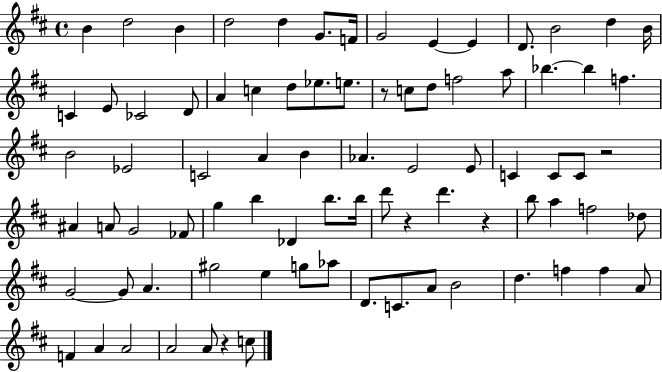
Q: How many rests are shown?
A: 5